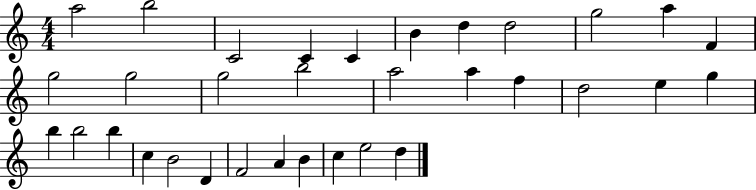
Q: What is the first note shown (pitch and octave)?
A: A5